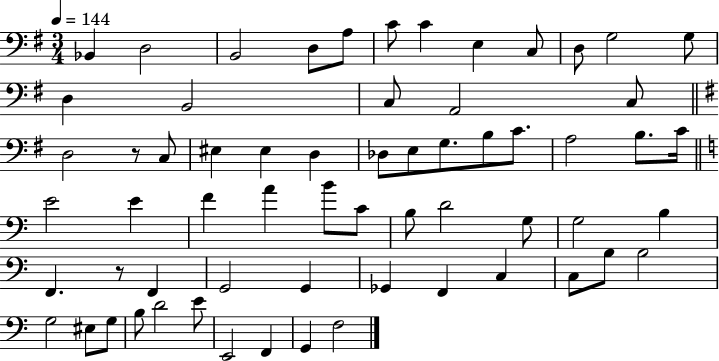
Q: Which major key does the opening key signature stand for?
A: G major